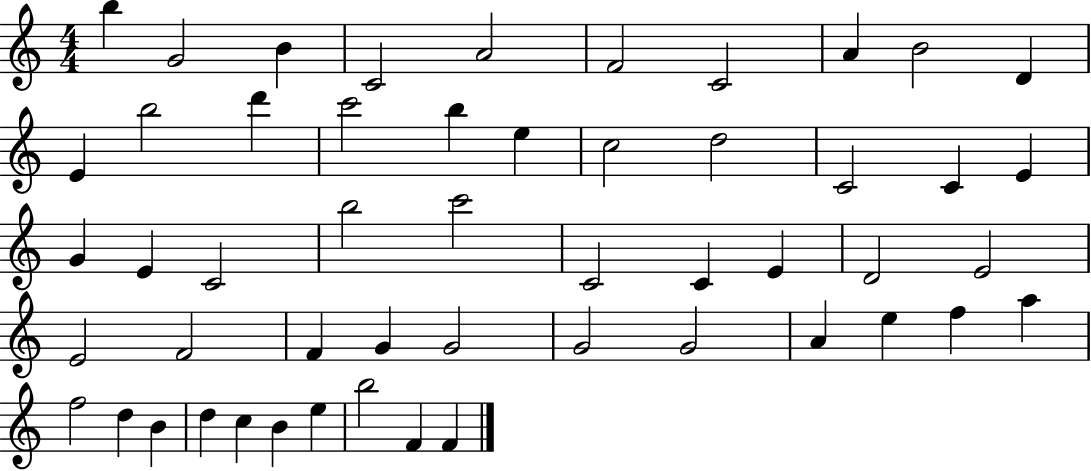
B5/q G4/h B4/q C4/h A4/h F4/h C4/h A4/q B4/h D4/q E4/q B5/h D6/q C6/h B5/q E5/q C5/h D5/h C4/h C4/q E4/q G4/q E4/q C4/h B5/h C6/h C4/h C4/q E4/q D4/h E4/h E4/h F4/h F4/q G4/q G4/h G4/h G4/h A4/q E5/q F5/q A5/q F5/h D5/q B4/q D5/q C5/q B4/q E5/q B5/h F4/q F4/q